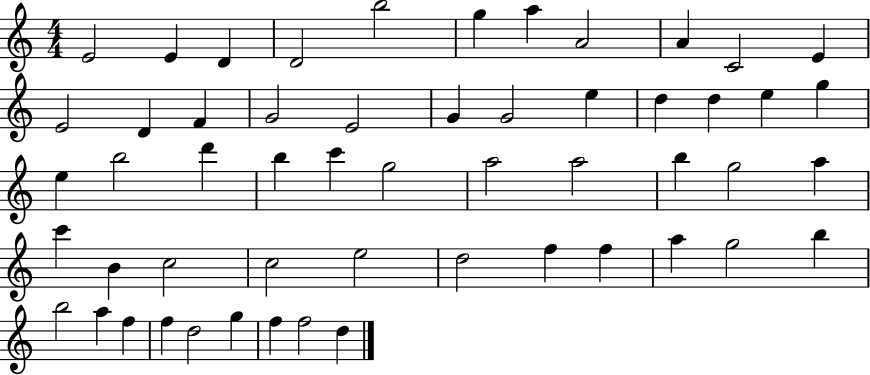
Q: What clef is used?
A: treble